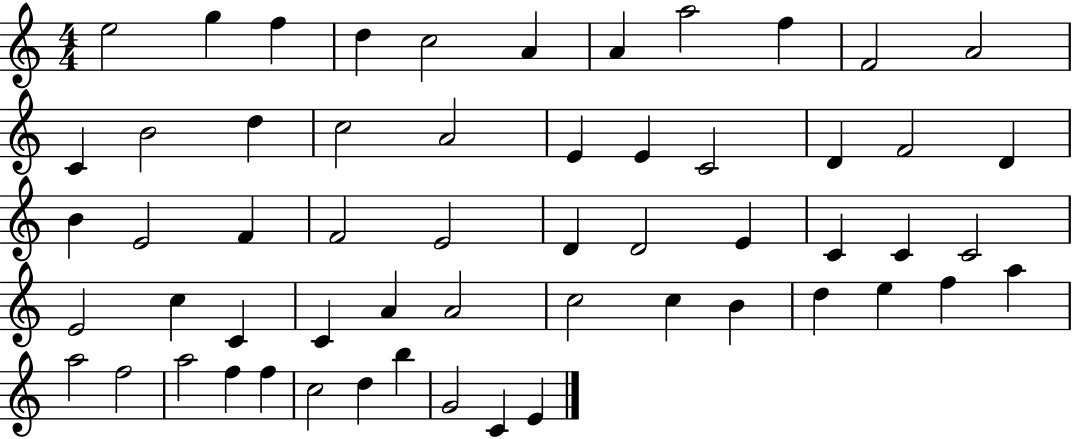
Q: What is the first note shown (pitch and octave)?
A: E5